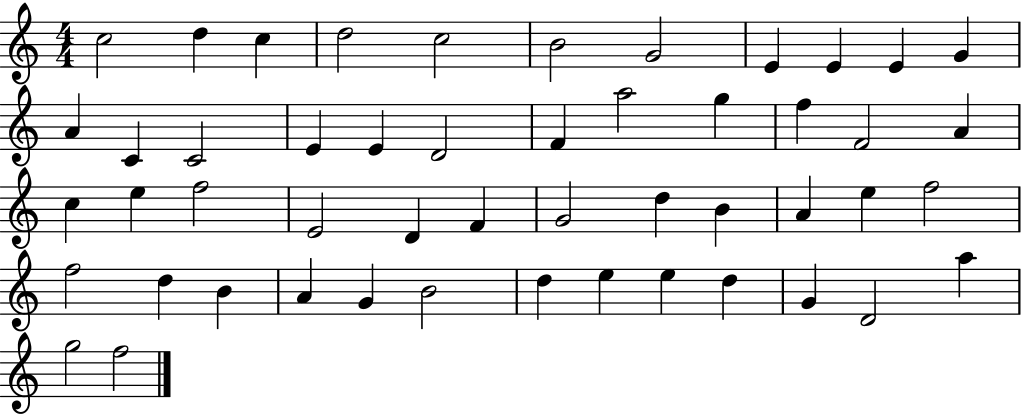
C5/h D5/q C5/q D5/h C5/h B4/h G4/h E4/q E4/q E4/q G4/q A4/q C4/q C4/h E4/q E4/q D4/h F4/q A5/h G5/q F5/q F4/h A4/q C5/q E5/q F5/h E4/h D4/q F4/q G4/h D5/q B4/q A4/q E5/q F5/h F5/h D5/q B4/q A4/q G4/q B4/h D5/q E5/q E5/q D5/q G4/q D4/h A5/q G5/h F5/h